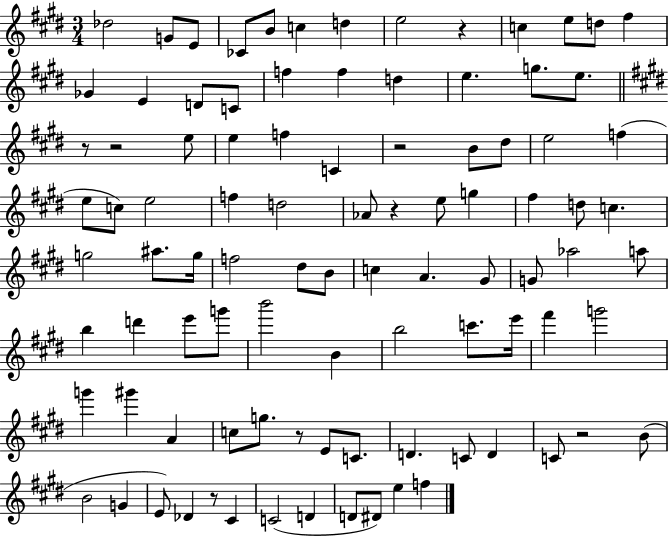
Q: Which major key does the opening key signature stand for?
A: E major